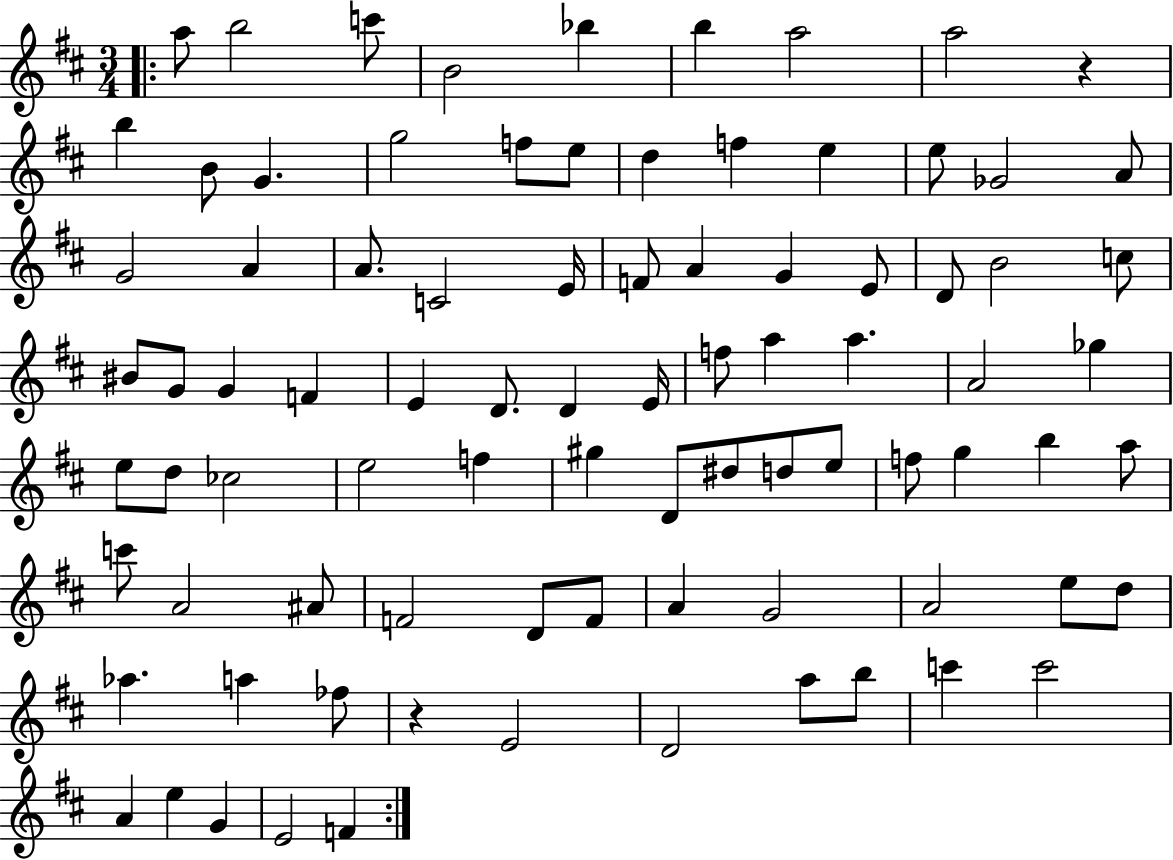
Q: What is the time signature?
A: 3/4